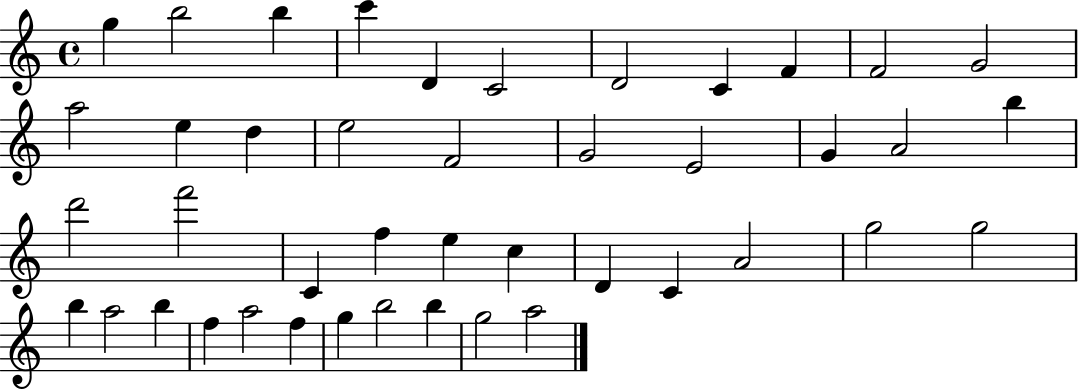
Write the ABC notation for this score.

X:1
T:
M:C
L:1/8
K:C
g2 b4 b2 | c'2 D2 C4 | D4 C2 F2 | F4 G4 |
a4 e2 d2 | e4 F4 | G4 E4 | G2 A4 b2 |
d'4 f'4 | C2 f2 e2 c2 | D2 C2 A4 | g4 g4 |
b2 a4 b2 | f2 a4 f2 | g2 b4 b2 | g4 a4 |]